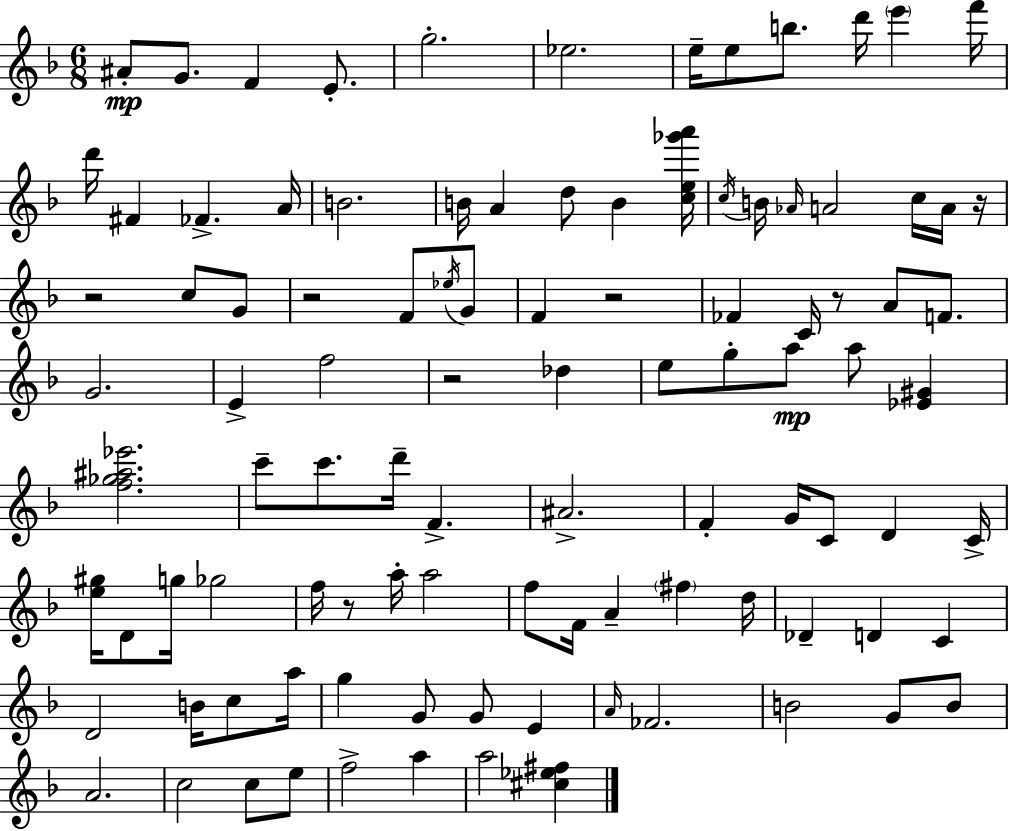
X:1
T:
M:6/8
L:1/8
K:F
!mp!.^A G3/2 F2 .E3/2 | .g6 | _e6 | !tenuto!e/2 e =b3/2 d'/2 e'2 f'/2 |
d'/2 ^F2 !accent!_F3 A/2 | =B6 | =B/2 A2 d =B2 [ce_g'a']/2 | {/c/2} =B/2 {_A/2} =A4 c/2 =A/2 z/2 |
z4 c G | z4 F {/_e/2} G | F2 z4 | _F2 C/2 z A =F3/2 |
G6 | !accent!E2 f4 | z4 _d2 | e .g !mp!a a [_E^G]2 |
[f_g^a_e']6 | !tenuto!c' c'3/2 !tenuto!d'/2 !accent!F3 | !accent!^A6 | .F2 G/2 C D2 !accent!C/2 |
[e^g]/2 D =g/2 _g4 | f/2 z .a/2 a4 | f F/2 !tenuto!A2 ^f2 d/2 | !tenuto!_D2 =D2 C2 |
D4 =B/2 c a/2 | g2 G G E2 | {A/2} _F6 | =B4 G =B |
A6 | c4 c e | !accent!f4 a2 | a4 [^c_e^f]2 |]